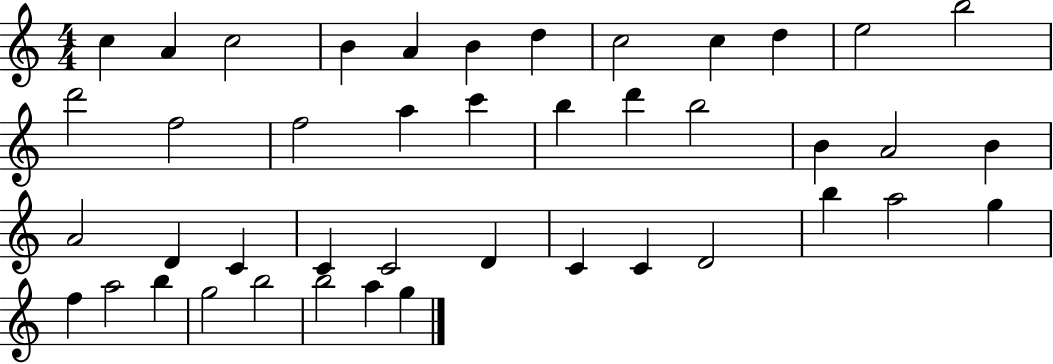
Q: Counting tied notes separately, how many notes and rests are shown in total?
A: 43